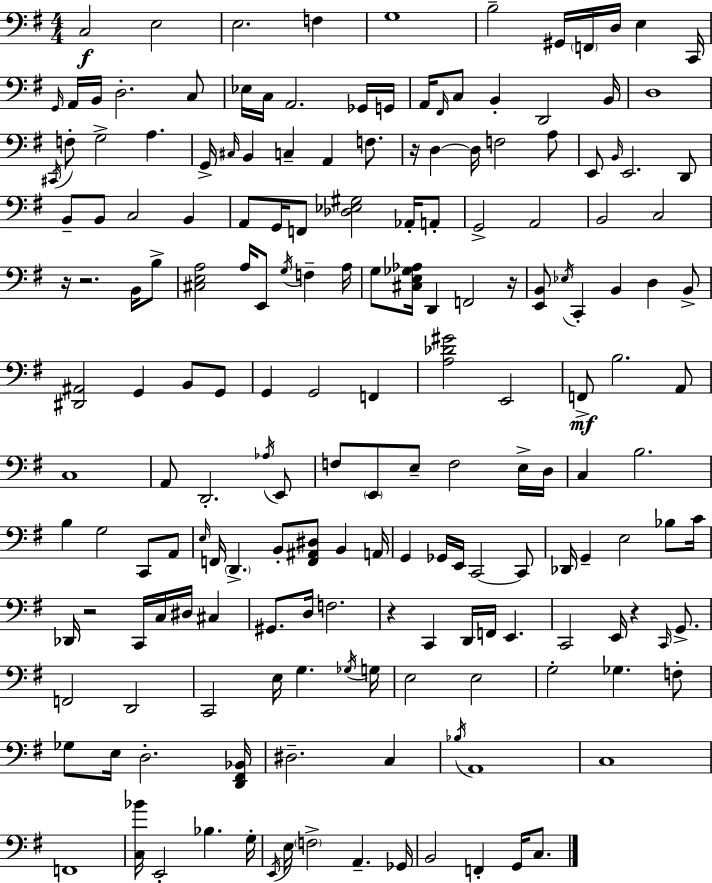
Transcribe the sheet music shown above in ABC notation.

X:1
T:
M:4/4
L:1/8
K:Em clef=bass
!f!C,4 E,4 | E,6 =F,2 | G,8 | !tenuto!B,4 ^G,,/2 =F,,/2 D,/2 E,2 C,,/2 |
{G,,/2} A,,/2 B,,/2 .D,6 C, | _E,/2 C,/2 A,,6 _G,,/2 =G,,/2 | A,,/2 {F,,/2} C, .B,,2 D,,4 B,,/2 | D,8 |
{/^C,,/2} .=F, !accent!G,4 A,3 | !accent!G,,/2 {^C,/2} B,,2 !tenuto!=C,2 A,,2 =F,3/2 | z/2 D,2- D,/2 =F,4 A, | E,, {B,,/2} E,,6 D,, |
!tenuto!B,, B,, C,4 B,,2 | A,, G,,/2 =F,, [_D,_E,^G,]4 ._A,,/2 .=A,, | !accent!G,,4 A,,4 | B,,4 C,4 |
z/2 z6 B,,/2 !accent!B, | [^C,E,A,]4 A,/2 E,, {/G,/2} !tenuto!=F,2 A,/2 | G, [^C,E,_G,_A,]/2 D,,2 =F,,4 z/2 | [E,,B,,] {/_E,/2} .C,,2 B,,2 D,2 !accent!B,, |
[^D,,^A,,]4 G,,2 B,, G,, | G,,2 G,,4 =F,,2 | [A,_D^G]4 E,,4 | !mf!!accent!=F,, B,6 A,, |
C,8 | A,, .D,,6 {/_A,/2} E,, | =F, E,, !tenuto!E, =F,4 !accent!E,/2 D,/2 | C,2 B,6 |
B,2 G,4 C,, A,, | {E,/2} =F,,/2 !accent!D,,3 .B,, [=F,,^A,,^D,] B,,2 =A,,/2 | G,,2 _G,,/2 E,,/2 C,,4- C,, | _D,,/2 !tenuto!G,,2 E,4 _B, C/2 |
_D,,/2 z4 C,,/2 C,/2 ^D,/2 ^C,2 | ^G,,3/2 D,/2 =F,6 | z2 C,,2 D,,/2 =F,,/2 E,,3 | C,,4 E,,/2 z2 {C,,/2} !accent!G,,3/2 |
=F,,4 D,,4 | C,,4 E,/2 G,3 {/_G,/2} =G,/2 | E,4 E,4 | .G,4 _G,3 .=F, |
_G, E,/2 .D,6 [D,,F,,_B,,]/2 | !tenuto!^D,6 C,2 | {/_B,/2} A,,8 | C,8 |
=F,,8 | [C,_B]/2 .E,,4 _B,3 .G,/2 | {/E,,/2} E,/2 !accent!=F,4 !tenuto!A,,3 _G,,/2 | B,,4 .=F,,2 G,,/2 C,3/2 |]